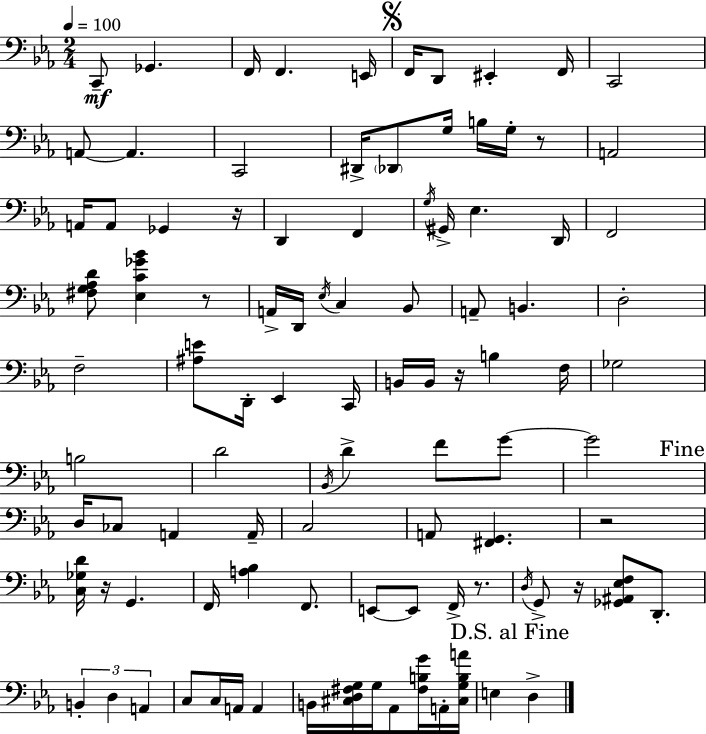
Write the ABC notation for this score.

X:1
T:
M:2/4
L:1/8
Q:1/4=100
K:Cm clef=bass
!mf!!tenuto!C,, _G,,3 | F,,/2 F,,3 =E,,/2 !segno!| F,,/2 D,, .^E,,2 F,,/2 | C,,4 |
=A,,- =A,,3 | C,,4 | !accent!^D,,/2 _D,, G,/2 =B,/2 .G,/2 z | =A,,4 |
=A,,/2 =A,, _G,,2 z/2 | D,,2 F,,2 | {/G,/2} !accent!^G,,/2 E,3 D,,/2 | F,,4 |
[^F,G,A,D] [E,C_GB]2 z | !accent!=A,,/2 D,,/2 {/E,/2} C,2 B,, | !tenuto!=A,, =B,,3 | .D,4 |
!tenuto!F,4 | [^A,=E] .D,,/2 _E,,2 C,,/2 | =B,,/2 =B,,/2 z/2 =B,2 F,/2 | _G,4 |
=B,4 | D4 | {/B,,/2} !accent!D2 F G- | G4 "^Fine"|
D,/2 _C, =A,,2 !tenuto!=A,,/2 | C,4 | =A,, [^F,,G,,]3 | z4 |
[C,_G,D]/2 z/2 =G,,3 | F,,/2 [=A,B,]2 F,,3/2 | =E,,- =E,, !accent!F,,/2 z3/2 | {/D,/2} !accent!G,, z/2 [_G,,^A,,E,F,] .D,,3/2 |
(3.=B,,2 D,2 =A,,2 | C, C,/2 =A,,/2 =A,,2 | =B,,/2 [^C,D,^F,G,]/2 G,/2 A,, [^F,=B,G]/2 .=A,,/2 [^C,G,=B,=A]/2 | =E,2 !accent!D,2 "^D.S. al Fine"|]